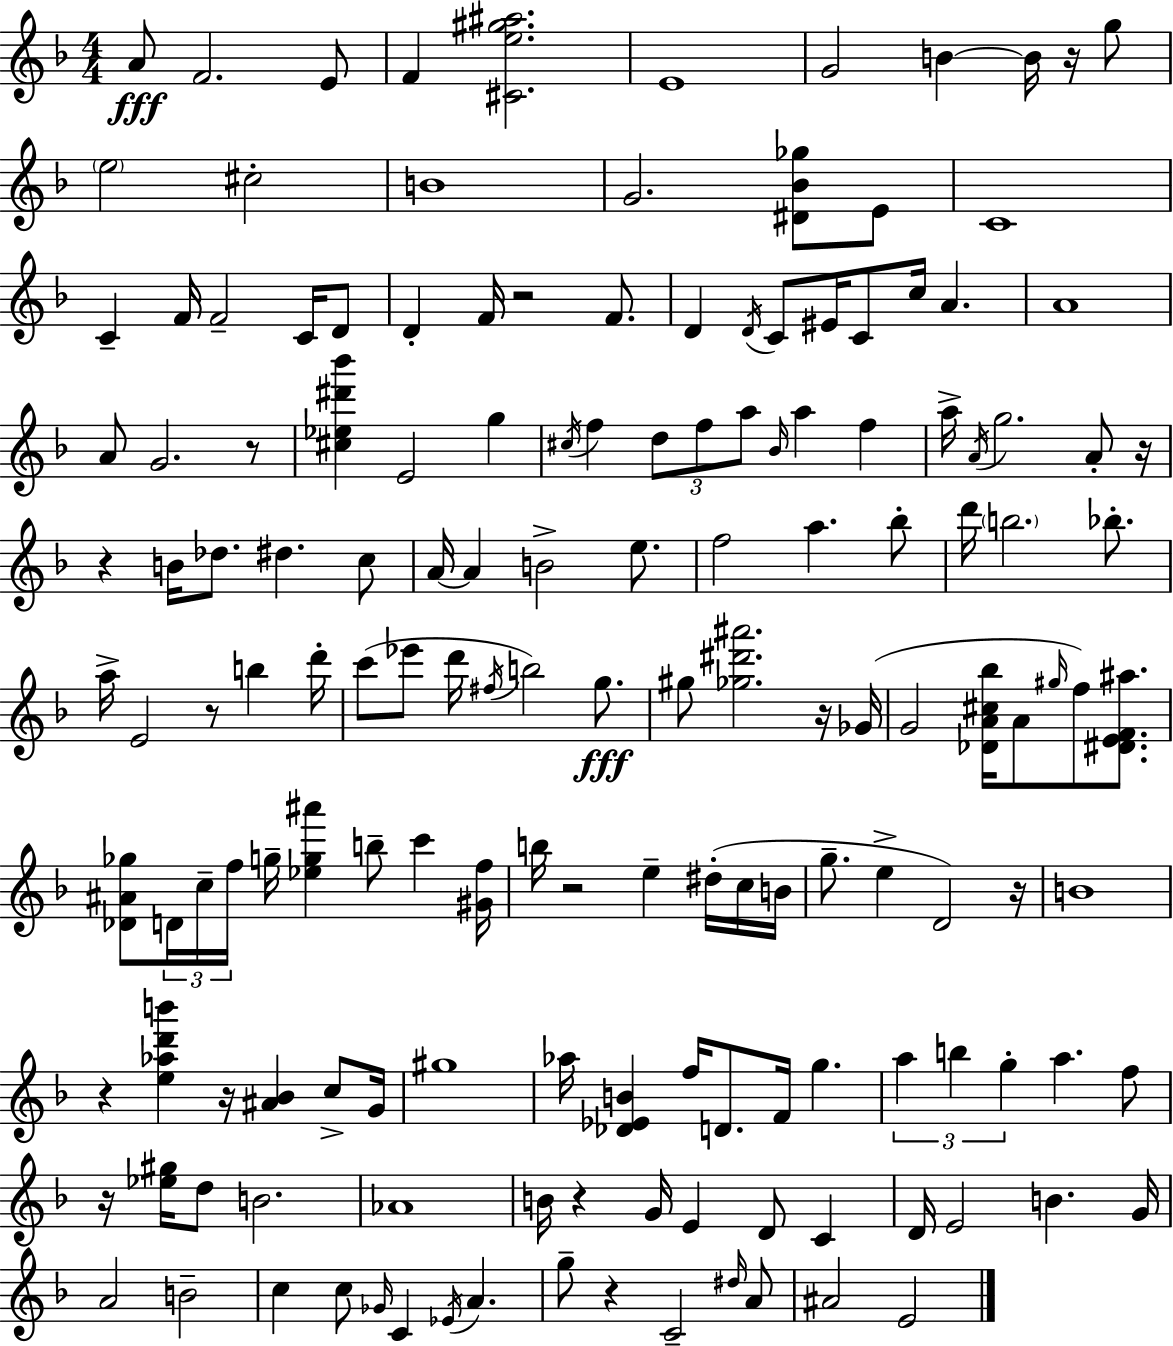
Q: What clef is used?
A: treble